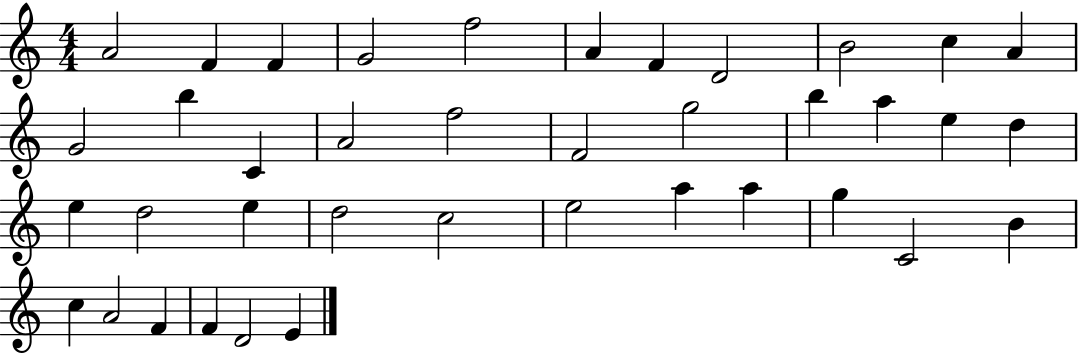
X:1
T:
M:4/4
L:1/8
K:C
A4 F2 F2 | G4 f4 | A2 F2 D4 | B4 c2 A2 |
G4 b2 C2 | A4 f4 | F4 g4 | b2 a2 e2 d2 |
e2 d4 e2 | d4 c4 | e4 a2 a2 | g2 C4 B2 |
c2 A4 F2 | F2 D4 E2 |]